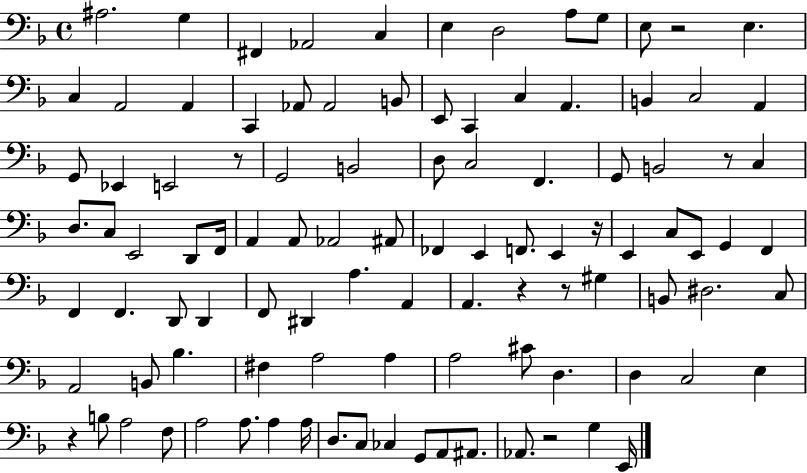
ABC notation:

X:1
T:
M:C
L:1/8
K:F clef=bass
^A,6 G,2 | ^F,,2 _A,,4 C,2 | E,2 D,4 A, G, | E, z4 E,3 |
C,2 A,,4 A,,2 | C,,2 _A,, _A,,4 =B,, | E,, C,,2 C,2 A,,3 | =B,,2 C,4 A,,2 |
G,, _E,,2 =E,,4 z | G,,4 =B,,4 | D, C,4 F,,3 | G,, =B,,4 z C,2 |
D,3/2 C, E,,4 D,, F,,/2 | A,,2 A,, _A,,4 ^A,, | _F,,2 E,,2 =F,,3/2 E,,2 z/2 | E,,2 C, E,, G,,2 F,,2 |
F,,2 F,,3 D,, D,,2 | F,, ^D,,2 A,3 A,,2 | A,,3 z2 z ^G,2 | =B,, ^D,6 C, |
A,,4 =B,, _B,3 | ^F,2 A,4 A,2 | A,4 ^C D,3 | D,2 C,4 E,2 |
z2 =B, A,4 F, | A,4 A,3/2 A,2 A,/2 | D,3/2 C, _C,2 G,, A,, ^A,,3/2 | _A,,3/2 z4 G,2 E,,/2 |]